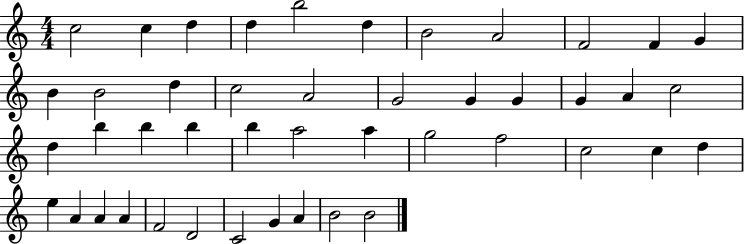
X:1
T:
M:4/4
L:1/8
K:C
c4 c2 d2 | d2 b4 d2 | B4 A4 | F4 F2 G2 |
B2 B4 d2 | c4 A4 | G4 G2 G2 | G2 A2 c4 |
d2 b2 b2 b2 | b2 a4 a2 | g4 f4 | c4 c2 d2 |
e2 A2 A2 A2 | F4 D4 | C4 G2 A2 | B4 B4 |]